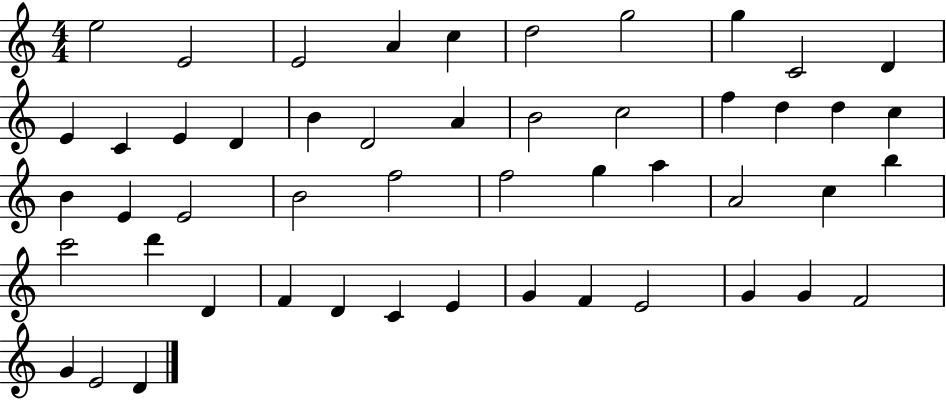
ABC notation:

X:1
T:
M:4/4
L:1/8
K:C
e4 E4 | E4 A2 c2 | d4 g4 | g2 C4 D2 |
E2 C2 E2 D2 | B2 D4 A2 | B4 c4 | f2 d2 d2 c2 |
B2 E2 E4 | B4 f4 | f4 g2 a2 | A4 c2 b2 |
c'4 d'2 D2 | F2 D2 C2 E2 | G2 F2 E4 | G2 G2 F4 |
G2 E4 D2 |]